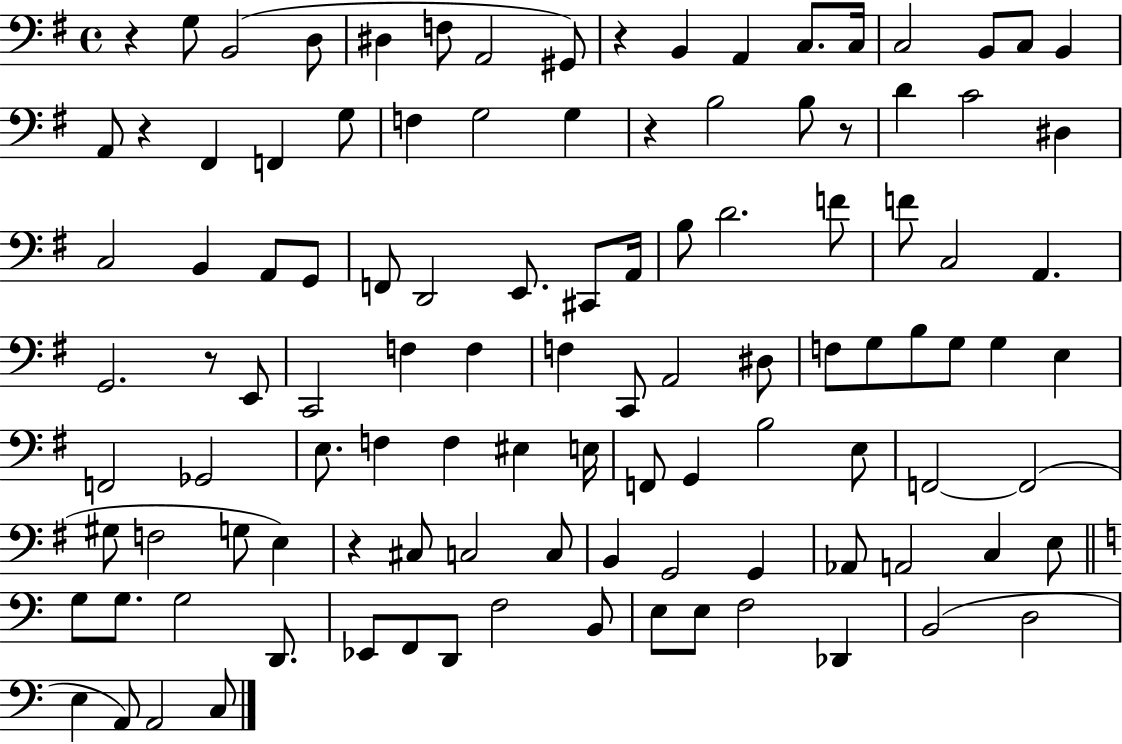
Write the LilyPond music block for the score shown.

{
  \clef bass
  \time 4/4
  \defaultTimeSignature
  \key g \major
  r4 g8 b,2( d8 | dis4 f8 a,2 gis,8) | r4 b,4 a,4 c8. c16 | c2 b,8 c8 b,4 | \break a,8 r4 fis,4 f,4 g8 | f4 g2 g4 | r4 b2 b8 r8 | d'4 c'2 dis4 | \break c2 b,4 a,8 g,8 | f,8 d,2 e,8. cis,8 a,16 | b8 d'2. f'8 | f'8 c2 a,4. | \break g,2. r8 e,8 | c,2 f4 f4 | f4 c,8 a,2 dis8 | f8 g8 b8 g8 g4 e4 | \break f,2 ges,2 | e8. f4 f4 eis4 e16 | f,8 g,4 b2 e8 | f,2~ f,2( | \break gis8 f2 g8 e4) | r4 cis8 c2 c8 | b,4 g,2 g,4 | aes,8 a,2 c4 e8 | \break \bar "||" \break \key c \major g8 g8. g2 d,8. | ees,8 f,8 d,8 f2 b,8 | e8 e8 f2 des,4 | b,2( d2 | \break e4 a,8) a,2 c8 | \bar "|."
}